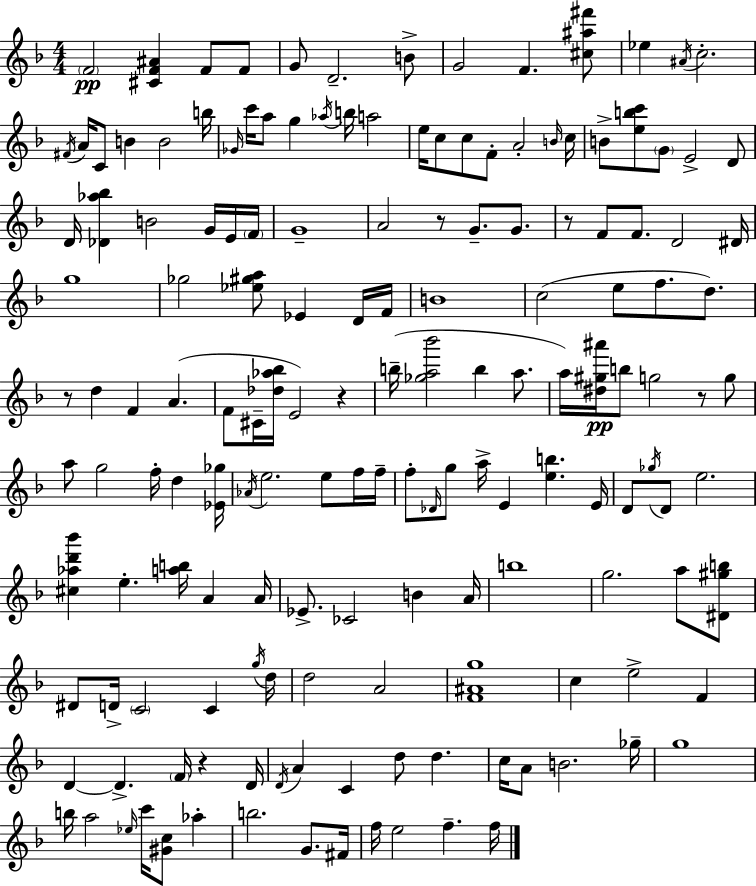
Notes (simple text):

F4/h [C#4,F4,A#4]/q F4/e F4/e G4/e D4/h. B4/e G4/h F4/q. [C#5,A#5,F#6]/e Eb5/q {A#4/s} C5/h. {F#4/s} A4/s C4/e B4/q B4/h B5/s {Gb4/s} C6/s A5/e G5/q {Ab5/s} B5/s A5/h E5/s C5/e C5/e F4/e A4/h {B4/s} C5/s B4/e [E5,B5,C6]/e G4/e E4/h D4/e D4/s [Db4,Ab5,Bb5]/q B4/h G4/s E4/s F4/s G4/w A4/h R/e G4/e. G4/e. R/e F4/e F4/e. D4/h D#4/s G5/w Gb5/h [Eb5,G#5,A5]/e Eb4/q D4/s F4/s B4/w C5/h E5/e F5/e. D5/e. R/e D5/q F4/q A4/q. F4/e C#4/s [Db5,Ab5,Bb5]/s E4/h R/q B5/s [Gb5,A5,Bb6]/h B5/q A5/e. A5/s [D#5,G#5,A#6]/s B5/e G5/h R/e G5/e A5/e G5/h F5/s D5/q [Eb4,Gb5]/s {Ab4/s} E5/h. E5/e F5/s F5/s F5/e {Db4/s} G5/e A5/s E4/q [E5,B5]/q. E4/s D4/e {Gb5/s} D4/e E5/h. [C#5,Ab5,D6,Bb6]/q E5/q. [A5,B5]/s A4/q A4/s Eb4/e. Cb4/h B4/q A4/s B5/w G5/h. A5/e [D#4,G#5,B5]/e D#4/e D4/s C4/h C4/q {G5/s} D5/s D5/h A4/h [F4,A#4,G5]/w C5/q E5/h F4/q D4/q D4/q. F4/s R/q D4/s {D4/s} A4/q C4/q D5/e D5/q. C5/s A4/e B4/h. Gb5/s G5/w B5/s A5/h {Eb5/s} C6/s [G#4,C5]/e Ab5/q B5/h. G4/e. F#4/s F5/s E5/h F5/q. F5/s